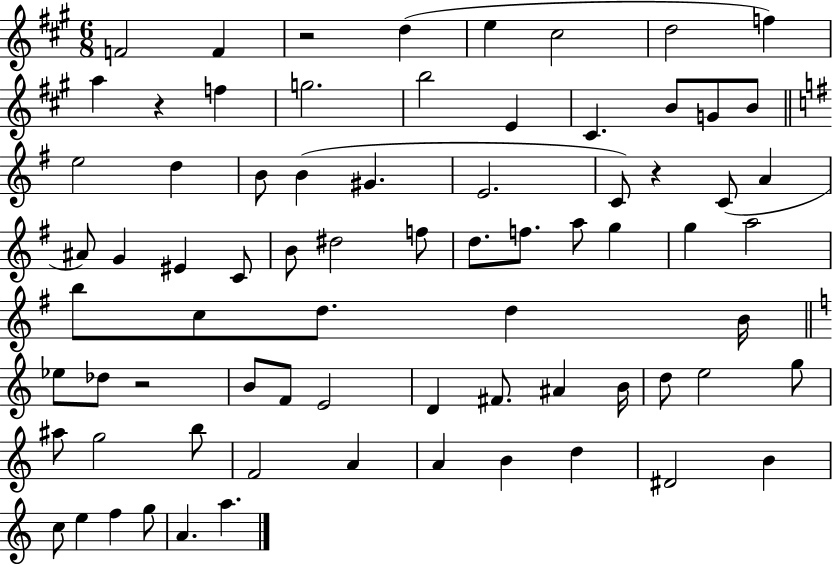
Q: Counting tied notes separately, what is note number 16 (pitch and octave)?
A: B4